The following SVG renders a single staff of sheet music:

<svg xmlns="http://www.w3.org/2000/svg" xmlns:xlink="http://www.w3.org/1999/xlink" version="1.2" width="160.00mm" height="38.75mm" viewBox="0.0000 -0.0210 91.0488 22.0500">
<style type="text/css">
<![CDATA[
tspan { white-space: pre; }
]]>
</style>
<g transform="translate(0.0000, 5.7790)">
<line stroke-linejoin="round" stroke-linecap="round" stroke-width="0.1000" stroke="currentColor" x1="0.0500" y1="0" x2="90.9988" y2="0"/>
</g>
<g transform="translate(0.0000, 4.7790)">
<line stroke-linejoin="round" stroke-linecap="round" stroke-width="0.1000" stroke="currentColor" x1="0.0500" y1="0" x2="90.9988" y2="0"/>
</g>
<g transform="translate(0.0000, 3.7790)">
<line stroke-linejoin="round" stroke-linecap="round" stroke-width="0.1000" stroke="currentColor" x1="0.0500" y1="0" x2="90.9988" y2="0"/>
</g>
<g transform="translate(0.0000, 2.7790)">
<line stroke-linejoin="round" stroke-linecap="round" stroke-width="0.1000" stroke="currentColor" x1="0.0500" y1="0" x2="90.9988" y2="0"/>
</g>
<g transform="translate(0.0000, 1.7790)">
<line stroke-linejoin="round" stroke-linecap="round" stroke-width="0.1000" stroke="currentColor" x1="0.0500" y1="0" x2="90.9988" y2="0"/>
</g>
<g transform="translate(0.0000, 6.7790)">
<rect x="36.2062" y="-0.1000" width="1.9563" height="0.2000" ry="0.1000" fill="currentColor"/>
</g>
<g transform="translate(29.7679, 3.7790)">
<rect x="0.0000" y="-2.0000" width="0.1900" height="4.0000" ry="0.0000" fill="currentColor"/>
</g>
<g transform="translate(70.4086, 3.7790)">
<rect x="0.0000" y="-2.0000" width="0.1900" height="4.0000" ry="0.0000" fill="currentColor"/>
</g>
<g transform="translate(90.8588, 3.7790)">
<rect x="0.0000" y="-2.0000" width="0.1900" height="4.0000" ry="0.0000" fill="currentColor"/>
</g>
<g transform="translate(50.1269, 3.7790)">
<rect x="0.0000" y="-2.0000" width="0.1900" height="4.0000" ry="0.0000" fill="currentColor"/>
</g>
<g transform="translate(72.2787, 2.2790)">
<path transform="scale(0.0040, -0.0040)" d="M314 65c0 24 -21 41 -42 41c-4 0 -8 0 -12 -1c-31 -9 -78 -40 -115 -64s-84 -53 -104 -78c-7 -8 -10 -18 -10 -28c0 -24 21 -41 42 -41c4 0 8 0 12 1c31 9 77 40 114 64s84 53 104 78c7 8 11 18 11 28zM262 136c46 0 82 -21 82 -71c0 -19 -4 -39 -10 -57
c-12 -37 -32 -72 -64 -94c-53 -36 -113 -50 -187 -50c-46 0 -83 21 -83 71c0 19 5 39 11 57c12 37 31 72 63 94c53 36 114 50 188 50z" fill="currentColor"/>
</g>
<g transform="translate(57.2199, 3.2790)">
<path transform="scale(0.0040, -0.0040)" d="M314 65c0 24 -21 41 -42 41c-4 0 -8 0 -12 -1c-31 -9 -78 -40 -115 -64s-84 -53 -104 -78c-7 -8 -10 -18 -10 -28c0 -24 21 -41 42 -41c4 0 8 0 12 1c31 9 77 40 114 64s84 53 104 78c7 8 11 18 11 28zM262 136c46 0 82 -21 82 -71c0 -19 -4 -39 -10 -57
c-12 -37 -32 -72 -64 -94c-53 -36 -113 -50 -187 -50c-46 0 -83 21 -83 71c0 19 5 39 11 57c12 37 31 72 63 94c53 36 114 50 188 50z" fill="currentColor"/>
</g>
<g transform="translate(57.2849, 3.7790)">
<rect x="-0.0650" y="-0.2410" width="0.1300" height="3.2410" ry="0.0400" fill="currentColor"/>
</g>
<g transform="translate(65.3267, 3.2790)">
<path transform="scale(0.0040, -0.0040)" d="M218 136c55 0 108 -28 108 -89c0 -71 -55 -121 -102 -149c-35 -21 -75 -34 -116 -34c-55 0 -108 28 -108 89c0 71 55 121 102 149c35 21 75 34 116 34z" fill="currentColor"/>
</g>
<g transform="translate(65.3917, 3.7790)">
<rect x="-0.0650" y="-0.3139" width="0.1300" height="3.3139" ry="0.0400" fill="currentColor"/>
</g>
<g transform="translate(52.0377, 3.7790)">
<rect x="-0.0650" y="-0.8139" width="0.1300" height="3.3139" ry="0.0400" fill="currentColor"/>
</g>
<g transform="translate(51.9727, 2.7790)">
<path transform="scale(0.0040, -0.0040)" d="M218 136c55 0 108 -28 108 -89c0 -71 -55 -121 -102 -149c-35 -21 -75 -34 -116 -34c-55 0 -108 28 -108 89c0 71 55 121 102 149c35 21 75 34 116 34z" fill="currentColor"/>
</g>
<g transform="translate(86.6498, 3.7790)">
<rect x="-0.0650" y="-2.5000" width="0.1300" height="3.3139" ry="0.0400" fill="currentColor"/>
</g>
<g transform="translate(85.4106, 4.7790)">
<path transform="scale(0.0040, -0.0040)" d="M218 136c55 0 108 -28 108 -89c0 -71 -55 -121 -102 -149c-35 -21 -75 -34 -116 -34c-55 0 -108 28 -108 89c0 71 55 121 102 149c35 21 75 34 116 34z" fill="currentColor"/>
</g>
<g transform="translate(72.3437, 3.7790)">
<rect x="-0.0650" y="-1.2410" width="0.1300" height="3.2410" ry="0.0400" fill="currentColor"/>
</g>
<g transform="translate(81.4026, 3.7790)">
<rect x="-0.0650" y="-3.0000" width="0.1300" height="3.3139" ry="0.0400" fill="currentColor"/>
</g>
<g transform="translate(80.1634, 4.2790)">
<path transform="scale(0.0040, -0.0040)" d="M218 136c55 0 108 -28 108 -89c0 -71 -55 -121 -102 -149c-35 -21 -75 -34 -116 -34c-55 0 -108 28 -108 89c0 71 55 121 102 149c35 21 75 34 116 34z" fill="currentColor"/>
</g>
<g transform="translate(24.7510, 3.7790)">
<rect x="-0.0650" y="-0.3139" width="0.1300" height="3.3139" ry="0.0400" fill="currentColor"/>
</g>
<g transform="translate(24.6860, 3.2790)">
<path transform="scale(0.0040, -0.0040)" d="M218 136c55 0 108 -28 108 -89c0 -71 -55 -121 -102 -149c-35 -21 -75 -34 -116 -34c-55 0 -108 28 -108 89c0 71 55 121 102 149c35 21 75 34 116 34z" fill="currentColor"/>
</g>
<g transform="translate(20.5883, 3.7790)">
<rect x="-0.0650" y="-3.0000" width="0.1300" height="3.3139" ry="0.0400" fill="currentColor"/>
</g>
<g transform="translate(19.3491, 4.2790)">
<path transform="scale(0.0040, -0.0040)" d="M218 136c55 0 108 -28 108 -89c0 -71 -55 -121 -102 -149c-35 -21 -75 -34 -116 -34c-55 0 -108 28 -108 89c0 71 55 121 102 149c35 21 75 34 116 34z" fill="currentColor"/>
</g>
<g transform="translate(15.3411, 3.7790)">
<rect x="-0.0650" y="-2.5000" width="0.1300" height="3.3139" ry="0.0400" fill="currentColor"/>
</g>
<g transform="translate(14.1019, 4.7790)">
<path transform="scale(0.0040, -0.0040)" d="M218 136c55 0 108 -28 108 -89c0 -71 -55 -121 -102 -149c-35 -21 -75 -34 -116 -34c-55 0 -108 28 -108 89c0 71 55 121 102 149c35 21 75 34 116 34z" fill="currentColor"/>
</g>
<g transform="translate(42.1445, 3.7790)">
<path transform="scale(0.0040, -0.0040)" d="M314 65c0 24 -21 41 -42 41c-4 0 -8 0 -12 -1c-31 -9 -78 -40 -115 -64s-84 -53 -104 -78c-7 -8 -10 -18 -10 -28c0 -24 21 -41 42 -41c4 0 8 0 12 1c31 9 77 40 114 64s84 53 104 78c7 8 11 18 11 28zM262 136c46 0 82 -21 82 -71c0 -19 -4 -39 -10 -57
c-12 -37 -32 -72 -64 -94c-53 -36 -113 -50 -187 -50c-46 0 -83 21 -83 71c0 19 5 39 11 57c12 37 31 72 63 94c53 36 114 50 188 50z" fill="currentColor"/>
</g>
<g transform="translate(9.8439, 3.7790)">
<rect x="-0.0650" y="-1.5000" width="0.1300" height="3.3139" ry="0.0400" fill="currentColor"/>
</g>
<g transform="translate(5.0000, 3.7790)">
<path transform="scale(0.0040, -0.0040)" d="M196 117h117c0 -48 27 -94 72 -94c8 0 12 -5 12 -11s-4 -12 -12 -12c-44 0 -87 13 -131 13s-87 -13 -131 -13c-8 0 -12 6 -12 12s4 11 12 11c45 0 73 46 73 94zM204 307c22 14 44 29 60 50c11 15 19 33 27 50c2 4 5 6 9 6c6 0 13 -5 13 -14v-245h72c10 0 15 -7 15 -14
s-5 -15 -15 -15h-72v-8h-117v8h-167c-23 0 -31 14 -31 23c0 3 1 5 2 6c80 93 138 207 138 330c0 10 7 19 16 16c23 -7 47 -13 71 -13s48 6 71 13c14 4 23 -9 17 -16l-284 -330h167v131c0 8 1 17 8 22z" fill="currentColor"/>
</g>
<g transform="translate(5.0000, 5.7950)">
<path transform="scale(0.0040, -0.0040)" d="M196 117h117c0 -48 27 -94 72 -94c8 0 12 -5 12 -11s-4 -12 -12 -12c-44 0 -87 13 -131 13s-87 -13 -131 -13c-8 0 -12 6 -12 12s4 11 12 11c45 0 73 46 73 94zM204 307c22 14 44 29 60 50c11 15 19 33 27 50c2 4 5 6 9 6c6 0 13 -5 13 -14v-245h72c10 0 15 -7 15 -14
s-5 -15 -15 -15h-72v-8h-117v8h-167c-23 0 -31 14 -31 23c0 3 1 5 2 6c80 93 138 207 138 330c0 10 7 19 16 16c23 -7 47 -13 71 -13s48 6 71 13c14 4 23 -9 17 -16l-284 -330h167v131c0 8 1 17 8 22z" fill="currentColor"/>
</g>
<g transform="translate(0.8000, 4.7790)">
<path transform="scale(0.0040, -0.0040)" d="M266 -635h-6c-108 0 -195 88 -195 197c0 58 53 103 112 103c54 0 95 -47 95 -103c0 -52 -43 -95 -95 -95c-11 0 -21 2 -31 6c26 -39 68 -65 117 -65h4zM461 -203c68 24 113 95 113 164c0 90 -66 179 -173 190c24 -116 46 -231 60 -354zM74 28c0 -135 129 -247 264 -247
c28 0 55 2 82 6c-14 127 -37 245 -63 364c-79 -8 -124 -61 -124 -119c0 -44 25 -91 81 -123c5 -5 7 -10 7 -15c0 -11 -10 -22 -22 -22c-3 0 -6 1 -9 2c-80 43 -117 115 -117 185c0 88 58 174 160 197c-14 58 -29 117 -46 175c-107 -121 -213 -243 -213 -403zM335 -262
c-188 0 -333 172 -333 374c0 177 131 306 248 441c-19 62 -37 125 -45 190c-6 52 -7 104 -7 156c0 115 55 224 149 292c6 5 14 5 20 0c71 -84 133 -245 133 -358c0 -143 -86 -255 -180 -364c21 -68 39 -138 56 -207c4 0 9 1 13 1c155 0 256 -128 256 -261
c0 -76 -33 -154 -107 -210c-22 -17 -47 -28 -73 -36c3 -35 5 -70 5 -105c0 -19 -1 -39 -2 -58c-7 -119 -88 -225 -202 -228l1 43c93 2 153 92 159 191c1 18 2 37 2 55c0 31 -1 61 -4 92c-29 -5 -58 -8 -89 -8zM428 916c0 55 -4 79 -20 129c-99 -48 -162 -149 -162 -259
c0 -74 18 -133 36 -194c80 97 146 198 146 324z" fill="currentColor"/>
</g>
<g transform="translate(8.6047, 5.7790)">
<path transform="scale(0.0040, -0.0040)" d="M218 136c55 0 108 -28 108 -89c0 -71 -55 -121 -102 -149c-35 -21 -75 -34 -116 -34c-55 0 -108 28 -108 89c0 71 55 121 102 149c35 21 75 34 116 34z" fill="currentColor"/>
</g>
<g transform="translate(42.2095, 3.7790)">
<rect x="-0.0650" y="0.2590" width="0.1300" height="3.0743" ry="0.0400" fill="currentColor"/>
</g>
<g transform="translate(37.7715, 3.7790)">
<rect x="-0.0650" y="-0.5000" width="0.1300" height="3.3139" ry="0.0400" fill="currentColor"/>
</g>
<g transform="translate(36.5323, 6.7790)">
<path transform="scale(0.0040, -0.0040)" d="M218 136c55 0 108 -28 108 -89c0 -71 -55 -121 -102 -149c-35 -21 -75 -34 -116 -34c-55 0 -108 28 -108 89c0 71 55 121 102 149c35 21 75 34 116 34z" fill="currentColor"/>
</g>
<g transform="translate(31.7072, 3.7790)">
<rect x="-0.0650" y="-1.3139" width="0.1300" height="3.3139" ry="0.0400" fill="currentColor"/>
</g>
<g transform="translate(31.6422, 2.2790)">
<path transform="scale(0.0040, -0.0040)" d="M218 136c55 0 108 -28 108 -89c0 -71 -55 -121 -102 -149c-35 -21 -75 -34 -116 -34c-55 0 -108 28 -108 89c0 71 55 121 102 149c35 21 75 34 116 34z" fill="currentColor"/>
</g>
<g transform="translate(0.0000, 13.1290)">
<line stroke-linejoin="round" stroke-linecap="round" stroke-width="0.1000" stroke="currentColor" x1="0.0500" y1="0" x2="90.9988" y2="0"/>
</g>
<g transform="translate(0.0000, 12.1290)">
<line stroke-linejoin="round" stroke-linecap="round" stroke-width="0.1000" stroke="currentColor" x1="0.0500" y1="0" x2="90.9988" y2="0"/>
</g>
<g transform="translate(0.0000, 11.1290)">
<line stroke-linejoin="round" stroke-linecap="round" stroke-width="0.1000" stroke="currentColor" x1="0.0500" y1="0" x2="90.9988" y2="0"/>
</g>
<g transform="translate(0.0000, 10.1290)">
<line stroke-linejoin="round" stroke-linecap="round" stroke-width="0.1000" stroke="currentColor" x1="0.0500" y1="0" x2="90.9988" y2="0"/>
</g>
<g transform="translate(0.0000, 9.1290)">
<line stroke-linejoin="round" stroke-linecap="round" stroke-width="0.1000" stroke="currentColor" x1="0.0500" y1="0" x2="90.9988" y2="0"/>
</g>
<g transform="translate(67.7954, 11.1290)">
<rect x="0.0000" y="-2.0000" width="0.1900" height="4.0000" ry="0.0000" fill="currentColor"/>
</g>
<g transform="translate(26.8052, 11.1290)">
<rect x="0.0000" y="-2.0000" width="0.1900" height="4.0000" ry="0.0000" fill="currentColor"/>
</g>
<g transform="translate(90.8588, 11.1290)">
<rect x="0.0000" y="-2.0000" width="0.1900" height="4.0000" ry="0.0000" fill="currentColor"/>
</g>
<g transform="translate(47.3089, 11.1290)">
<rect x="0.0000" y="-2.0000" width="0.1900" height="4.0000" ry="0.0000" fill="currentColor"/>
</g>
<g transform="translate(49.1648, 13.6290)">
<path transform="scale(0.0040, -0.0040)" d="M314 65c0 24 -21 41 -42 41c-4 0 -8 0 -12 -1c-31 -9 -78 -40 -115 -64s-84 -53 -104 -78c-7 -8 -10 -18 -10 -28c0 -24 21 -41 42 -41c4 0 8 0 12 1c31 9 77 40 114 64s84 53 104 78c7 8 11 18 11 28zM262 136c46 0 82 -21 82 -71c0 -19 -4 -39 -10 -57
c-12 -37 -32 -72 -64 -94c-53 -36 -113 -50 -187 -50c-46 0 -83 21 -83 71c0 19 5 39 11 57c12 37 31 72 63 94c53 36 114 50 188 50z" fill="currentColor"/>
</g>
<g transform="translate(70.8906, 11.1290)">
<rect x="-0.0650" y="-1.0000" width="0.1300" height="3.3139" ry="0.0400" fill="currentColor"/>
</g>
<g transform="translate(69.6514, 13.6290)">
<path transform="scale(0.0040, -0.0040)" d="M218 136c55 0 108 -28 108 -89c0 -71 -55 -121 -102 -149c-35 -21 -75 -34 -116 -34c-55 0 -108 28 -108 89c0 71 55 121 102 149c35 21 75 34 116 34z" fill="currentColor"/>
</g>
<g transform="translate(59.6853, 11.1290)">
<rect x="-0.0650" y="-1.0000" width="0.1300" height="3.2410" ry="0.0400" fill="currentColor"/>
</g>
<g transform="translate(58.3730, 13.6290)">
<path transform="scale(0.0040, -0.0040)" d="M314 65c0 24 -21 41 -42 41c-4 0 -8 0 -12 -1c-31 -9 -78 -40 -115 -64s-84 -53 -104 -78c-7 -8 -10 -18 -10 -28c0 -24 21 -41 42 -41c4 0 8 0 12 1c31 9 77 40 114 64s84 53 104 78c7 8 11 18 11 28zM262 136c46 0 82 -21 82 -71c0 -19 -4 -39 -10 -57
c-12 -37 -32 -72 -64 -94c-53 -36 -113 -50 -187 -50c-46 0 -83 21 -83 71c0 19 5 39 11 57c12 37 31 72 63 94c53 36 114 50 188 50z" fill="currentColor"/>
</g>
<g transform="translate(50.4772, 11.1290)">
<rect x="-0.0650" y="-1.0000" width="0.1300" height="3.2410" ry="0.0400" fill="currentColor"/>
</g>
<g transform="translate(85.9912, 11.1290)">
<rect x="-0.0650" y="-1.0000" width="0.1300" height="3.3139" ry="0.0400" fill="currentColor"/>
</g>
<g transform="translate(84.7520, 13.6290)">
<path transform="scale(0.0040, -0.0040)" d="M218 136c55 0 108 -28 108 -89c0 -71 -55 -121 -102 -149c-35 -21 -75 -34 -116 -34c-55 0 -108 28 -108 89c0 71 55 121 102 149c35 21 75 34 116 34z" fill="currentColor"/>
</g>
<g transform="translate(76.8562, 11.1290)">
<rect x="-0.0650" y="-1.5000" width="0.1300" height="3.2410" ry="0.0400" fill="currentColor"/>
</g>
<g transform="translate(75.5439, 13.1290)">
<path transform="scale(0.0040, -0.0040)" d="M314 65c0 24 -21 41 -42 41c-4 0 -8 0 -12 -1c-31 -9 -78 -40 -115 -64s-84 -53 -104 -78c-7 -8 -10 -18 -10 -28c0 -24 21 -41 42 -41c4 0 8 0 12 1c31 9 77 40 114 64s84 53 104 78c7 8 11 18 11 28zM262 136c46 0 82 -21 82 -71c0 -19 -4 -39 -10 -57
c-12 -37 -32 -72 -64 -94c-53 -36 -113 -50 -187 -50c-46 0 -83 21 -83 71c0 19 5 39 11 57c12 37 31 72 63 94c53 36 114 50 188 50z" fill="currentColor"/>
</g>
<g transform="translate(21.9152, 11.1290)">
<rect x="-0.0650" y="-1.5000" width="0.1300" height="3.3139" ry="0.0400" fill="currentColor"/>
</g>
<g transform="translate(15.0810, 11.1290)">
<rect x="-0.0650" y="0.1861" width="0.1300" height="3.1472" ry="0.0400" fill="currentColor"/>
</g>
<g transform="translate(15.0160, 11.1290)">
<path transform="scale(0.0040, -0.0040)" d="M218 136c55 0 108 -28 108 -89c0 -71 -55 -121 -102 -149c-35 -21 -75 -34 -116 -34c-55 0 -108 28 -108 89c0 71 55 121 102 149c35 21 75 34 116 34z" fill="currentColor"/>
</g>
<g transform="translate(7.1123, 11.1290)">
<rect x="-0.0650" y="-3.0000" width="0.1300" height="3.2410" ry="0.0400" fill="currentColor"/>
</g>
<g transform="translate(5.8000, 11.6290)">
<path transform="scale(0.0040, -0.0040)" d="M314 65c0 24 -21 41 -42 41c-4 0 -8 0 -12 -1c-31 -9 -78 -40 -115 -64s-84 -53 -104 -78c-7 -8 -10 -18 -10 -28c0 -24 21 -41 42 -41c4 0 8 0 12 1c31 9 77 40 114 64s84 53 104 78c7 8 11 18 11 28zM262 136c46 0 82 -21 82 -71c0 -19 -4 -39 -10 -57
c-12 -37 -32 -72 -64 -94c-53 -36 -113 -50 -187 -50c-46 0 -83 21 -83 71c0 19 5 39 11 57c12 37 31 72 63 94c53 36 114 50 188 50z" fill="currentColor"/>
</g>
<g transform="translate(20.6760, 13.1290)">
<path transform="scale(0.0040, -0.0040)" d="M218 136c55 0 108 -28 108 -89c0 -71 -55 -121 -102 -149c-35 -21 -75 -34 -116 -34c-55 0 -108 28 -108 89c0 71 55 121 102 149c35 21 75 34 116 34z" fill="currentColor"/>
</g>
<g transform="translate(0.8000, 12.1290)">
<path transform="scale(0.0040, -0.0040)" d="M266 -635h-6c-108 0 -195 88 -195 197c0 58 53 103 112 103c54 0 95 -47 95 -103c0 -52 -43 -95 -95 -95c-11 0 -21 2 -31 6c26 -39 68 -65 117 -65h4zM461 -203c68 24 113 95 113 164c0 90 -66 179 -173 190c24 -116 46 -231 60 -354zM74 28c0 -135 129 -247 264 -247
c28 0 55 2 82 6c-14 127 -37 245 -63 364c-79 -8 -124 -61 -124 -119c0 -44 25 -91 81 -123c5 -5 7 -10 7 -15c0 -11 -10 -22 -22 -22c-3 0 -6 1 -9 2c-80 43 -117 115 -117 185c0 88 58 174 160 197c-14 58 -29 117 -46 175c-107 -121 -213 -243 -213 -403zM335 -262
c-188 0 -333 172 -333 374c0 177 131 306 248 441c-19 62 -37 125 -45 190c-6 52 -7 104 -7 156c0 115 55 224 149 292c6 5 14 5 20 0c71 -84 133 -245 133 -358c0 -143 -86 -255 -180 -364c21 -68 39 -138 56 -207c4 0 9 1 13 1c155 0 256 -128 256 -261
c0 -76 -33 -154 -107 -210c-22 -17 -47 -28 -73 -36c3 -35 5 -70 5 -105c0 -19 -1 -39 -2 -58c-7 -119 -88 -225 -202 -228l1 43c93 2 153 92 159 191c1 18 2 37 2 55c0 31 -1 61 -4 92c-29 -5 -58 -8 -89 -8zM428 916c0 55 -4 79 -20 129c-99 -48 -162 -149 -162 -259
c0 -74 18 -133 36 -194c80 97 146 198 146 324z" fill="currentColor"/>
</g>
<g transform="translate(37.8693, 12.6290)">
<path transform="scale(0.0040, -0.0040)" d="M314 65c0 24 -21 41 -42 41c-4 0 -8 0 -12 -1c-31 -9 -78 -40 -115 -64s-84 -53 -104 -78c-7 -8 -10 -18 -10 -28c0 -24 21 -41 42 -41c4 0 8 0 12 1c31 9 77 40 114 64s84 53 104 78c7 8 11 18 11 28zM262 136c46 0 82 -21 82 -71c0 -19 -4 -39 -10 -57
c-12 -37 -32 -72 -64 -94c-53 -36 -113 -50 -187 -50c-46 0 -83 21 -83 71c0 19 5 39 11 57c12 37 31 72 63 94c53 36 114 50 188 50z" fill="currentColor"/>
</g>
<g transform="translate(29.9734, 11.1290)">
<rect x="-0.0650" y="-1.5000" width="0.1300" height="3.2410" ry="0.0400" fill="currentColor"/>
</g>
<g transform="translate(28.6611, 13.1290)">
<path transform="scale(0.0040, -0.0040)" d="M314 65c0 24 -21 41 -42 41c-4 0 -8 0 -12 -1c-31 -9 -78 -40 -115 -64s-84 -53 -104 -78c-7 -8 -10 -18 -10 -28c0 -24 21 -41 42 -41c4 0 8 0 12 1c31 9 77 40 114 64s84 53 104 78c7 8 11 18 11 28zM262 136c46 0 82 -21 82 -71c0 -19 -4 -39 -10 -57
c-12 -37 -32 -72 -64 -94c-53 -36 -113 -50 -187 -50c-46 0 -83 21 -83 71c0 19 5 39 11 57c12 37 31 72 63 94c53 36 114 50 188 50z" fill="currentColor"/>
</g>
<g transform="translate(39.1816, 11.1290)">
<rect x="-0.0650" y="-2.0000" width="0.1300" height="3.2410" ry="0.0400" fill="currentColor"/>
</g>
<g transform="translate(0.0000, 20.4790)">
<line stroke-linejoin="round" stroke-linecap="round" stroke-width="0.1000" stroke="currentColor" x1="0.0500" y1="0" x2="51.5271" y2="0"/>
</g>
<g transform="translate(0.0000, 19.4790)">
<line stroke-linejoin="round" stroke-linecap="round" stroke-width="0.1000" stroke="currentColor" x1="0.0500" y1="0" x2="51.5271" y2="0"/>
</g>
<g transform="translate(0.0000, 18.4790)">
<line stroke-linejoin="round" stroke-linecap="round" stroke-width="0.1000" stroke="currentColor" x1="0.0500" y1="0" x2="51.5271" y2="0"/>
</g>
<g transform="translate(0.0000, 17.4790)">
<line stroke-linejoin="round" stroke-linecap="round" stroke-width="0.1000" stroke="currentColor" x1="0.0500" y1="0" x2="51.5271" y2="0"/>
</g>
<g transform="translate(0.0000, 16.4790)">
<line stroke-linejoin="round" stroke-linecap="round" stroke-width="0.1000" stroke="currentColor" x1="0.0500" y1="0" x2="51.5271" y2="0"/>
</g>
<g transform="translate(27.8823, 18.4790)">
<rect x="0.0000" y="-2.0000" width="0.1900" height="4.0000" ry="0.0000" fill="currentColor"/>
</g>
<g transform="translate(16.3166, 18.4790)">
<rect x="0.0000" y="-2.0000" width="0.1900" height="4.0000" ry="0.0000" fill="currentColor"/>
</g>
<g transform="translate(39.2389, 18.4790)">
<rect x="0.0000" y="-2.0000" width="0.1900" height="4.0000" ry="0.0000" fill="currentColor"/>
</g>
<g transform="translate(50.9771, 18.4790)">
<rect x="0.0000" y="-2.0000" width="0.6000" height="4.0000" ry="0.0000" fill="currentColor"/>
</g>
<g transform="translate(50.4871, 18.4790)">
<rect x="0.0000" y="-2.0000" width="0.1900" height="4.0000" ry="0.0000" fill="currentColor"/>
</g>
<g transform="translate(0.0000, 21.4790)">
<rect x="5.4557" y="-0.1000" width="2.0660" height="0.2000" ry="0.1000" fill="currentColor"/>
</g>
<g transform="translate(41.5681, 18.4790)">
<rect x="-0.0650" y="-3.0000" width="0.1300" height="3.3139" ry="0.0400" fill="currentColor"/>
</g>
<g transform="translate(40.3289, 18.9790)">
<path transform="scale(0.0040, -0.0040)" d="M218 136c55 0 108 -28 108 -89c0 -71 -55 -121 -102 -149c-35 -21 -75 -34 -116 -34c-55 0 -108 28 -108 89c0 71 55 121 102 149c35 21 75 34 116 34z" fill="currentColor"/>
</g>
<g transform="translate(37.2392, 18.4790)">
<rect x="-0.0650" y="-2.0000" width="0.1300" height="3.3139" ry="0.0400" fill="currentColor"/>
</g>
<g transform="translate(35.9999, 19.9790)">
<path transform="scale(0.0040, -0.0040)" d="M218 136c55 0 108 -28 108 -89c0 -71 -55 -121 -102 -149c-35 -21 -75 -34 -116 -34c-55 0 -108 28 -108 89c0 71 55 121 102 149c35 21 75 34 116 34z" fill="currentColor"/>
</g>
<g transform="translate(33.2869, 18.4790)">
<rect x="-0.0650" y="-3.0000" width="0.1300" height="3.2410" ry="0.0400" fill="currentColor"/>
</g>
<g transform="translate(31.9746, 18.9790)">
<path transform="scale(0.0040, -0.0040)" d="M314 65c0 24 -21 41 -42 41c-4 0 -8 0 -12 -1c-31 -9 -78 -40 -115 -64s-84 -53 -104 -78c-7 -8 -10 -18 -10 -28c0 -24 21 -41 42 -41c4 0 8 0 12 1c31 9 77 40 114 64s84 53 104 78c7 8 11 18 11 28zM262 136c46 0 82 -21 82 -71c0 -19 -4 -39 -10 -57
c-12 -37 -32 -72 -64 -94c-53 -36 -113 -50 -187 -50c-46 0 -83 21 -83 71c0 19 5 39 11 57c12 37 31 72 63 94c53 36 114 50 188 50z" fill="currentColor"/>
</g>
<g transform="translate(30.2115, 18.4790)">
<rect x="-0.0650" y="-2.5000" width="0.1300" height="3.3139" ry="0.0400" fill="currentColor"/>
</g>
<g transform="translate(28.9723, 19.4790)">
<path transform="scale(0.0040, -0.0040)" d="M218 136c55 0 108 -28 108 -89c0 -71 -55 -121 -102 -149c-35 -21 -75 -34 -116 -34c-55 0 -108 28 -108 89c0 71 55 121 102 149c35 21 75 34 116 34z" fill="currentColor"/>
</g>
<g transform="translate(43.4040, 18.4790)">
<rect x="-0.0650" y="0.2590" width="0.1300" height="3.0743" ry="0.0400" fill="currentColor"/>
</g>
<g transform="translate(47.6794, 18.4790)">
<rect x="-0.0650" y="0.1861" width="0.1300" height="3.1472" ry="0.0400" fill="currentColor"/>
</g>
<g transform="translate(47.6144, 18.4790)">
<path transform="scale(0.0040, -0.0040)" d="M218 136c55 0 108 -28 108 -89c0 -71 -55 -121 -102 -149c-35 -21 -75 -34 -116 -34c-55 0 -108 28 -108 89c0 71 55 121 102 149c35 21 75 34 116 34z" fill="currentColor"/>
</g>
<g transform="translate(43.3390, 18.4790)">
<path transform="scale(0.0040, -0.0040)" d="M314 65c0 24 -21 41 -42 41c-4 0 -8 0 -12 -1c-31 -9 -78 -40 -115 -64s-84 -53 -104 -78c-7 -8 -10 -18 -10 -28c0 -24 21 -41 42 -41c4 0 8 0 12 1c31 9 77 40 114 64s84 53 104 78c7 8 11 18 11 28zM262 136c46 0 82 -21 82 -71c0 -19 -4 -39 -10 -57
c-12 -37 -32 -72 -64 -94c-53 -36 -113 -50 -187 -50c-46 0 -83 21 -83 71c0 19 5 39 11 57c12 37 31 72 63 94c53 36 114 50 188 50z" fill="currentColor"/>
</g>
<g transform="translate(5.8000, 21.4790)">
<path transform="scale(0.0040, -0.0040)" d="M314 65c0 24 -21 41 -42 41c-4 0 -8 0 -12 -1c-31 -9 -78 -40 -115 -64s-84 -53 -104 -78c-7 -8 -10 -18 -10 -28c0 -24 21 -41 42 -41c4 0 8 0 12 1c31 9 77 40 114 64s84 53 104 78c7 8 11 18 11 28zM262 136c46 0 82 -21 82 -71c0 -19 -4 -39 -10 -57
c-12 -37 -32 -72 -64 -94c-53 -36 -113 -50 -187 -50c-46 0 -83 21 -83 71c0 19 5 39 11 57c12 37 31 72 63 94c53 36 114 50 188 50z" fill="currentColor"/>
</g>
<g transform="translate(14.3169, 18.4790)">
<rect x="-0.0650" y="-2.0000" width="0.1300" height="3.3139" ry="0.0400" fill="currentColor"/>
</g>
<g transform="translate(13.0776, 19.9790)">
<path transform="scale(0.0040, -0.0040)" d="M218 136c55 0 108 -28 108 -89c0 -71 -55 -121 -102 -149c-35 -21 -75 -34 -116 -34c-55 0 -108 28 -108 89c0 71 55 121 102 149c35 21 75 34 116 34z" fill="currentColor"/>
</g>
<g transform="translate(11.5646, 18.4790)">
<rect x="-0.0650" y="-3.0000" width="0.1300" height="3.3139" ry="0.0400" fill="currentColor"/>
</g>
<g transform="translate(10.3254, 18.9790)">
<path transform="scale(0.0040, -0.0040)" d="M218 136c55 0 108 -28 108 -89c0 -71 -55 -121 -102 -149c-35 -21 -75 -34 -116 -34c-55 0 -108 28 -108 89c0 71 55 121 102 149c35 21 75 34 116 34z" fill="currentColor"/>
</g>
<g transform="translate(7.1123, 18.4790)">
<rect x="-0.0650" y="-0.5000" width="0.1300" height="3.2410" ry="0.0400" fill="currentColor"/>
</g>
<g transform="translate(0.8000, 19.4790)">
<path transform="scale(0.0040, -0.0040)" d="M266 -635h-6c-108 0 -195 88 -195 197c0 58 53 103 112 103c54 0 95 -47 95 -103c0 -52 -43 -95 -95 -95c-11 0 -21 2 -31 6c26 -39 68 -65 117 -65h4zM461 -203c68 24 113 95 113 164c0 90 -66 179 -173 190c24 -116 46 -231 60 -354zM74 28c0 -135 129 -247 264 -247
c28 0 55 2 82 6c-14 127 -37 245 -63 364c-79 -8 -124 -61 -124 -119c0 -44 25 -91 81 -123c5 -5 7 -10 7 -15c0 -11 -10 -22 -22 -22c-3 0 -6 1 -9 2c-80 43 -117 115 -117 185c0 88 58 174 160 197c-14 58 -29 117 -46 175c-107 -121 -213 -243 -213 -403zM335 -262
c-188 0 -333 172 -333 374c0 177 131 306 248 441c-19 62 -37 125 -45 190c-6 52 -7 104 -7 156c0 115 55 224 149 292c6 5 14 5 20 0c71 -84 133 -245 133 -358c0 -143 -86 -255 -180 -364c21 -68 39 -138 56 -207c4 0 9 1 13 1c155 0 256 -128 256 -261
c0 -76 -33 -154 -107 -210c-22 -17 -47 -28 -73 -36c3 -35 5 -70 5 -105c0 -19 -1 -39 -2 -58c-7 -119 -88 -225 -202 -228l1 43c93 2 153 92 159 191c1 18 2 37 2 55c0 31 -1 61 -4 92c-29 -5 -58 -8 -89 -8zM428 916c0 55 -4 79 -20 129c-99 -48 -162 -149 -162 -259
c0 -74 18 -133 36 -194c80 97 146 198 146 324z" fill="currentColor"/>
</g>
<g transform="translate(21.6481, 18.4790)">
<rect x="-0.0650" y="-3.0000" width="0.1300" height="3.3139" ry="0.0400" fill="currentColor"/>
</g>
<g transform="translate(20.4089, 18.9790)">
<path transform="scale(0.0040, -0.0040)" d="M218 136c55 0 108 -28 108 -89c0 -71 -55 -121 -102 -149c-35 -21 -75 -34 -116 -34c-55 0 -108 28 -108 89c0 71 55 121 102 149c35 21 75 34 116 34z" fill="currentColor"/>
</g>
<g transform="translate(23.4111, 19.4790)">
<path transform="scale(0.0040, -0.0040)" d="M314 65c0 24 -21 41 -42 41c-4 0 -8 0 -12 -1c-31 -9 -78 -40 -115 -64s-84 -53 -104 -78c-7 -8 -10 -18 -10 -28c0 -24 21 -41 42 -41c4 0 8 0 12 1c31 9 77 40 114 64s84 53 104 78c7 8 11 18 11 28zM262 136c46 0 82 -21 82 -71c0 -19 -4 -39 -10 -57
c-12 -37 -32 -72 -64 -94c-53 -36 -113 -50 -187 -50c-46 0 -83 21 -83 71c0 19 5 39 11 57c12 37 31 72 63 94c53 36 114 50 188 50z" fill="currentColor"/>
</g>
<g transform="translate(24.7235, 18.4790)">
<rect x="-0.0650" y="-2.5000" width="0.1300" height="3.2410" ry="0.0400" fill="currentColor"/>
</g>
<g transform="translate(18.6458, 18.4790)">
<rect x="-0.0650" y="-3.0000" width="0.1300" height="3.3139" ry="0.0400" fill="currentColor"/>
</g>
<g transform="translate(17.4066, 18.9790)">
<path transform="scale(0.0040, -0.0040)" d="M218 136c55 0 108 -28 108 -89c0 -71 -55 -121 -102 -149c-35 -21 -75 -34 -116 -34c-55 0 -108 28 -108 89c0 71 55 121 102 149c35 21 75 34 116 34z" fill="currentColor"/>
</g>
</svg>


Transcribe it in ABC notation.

X:1
T:
M:4/4
L:1/8
K:C
E2 G2 A2 c2 | e2 C2 B4 | d2 c4 c2 | e4 A2 G2 |
A4 B2 E2 | E4 F4 | D4 D4 | D2 E4 D2 |
C4 A2 F2 | A2 A2 G4 | G2 A4 F2 | A2 B4 B2 |]